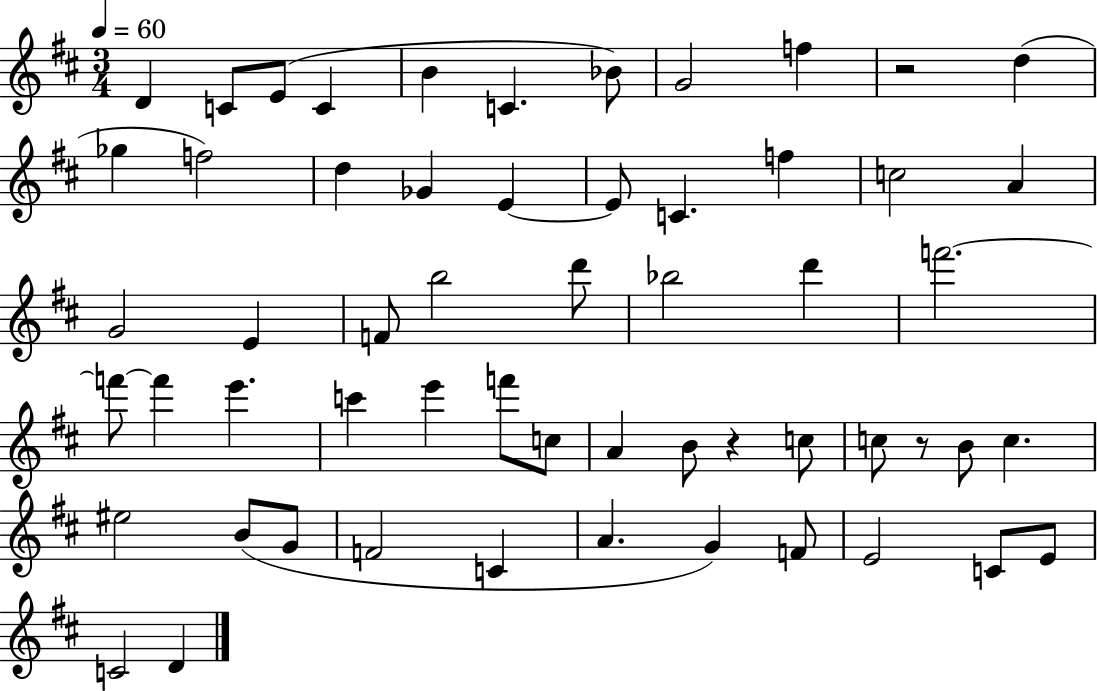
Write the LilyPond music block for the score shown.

{
  \clef treble
  \numericTimeSignature
  \time 3/4
  \key d \major
  \tempo 4 = 60
  d'4 c'8 e'8( c'4 | b'4 c'4. bes'8) | g'2 f''4 | r2 d''4( | \break ges''4 f''2) | d''4 ges'4 e'4~ | e'8 c'4. f''4 | c''2 a'4 | \break g'2 e'4 | f'8 b''2 d'''8 | bes''2 d'''4 | f'''2.~ | \break f'''8~ f'''4 e'''4. | c'''4 e'''4 f'''8 c''8 | a'4 b'8 r4 c''8 | c''8 r8 b'8 c''4. | \break eis''2 b'8( g'8 | f'2 c'4 | a'4. g'4) f'8 | e'2 c'8 e'8 | \break c'2 d'4 | \bar "|."
}